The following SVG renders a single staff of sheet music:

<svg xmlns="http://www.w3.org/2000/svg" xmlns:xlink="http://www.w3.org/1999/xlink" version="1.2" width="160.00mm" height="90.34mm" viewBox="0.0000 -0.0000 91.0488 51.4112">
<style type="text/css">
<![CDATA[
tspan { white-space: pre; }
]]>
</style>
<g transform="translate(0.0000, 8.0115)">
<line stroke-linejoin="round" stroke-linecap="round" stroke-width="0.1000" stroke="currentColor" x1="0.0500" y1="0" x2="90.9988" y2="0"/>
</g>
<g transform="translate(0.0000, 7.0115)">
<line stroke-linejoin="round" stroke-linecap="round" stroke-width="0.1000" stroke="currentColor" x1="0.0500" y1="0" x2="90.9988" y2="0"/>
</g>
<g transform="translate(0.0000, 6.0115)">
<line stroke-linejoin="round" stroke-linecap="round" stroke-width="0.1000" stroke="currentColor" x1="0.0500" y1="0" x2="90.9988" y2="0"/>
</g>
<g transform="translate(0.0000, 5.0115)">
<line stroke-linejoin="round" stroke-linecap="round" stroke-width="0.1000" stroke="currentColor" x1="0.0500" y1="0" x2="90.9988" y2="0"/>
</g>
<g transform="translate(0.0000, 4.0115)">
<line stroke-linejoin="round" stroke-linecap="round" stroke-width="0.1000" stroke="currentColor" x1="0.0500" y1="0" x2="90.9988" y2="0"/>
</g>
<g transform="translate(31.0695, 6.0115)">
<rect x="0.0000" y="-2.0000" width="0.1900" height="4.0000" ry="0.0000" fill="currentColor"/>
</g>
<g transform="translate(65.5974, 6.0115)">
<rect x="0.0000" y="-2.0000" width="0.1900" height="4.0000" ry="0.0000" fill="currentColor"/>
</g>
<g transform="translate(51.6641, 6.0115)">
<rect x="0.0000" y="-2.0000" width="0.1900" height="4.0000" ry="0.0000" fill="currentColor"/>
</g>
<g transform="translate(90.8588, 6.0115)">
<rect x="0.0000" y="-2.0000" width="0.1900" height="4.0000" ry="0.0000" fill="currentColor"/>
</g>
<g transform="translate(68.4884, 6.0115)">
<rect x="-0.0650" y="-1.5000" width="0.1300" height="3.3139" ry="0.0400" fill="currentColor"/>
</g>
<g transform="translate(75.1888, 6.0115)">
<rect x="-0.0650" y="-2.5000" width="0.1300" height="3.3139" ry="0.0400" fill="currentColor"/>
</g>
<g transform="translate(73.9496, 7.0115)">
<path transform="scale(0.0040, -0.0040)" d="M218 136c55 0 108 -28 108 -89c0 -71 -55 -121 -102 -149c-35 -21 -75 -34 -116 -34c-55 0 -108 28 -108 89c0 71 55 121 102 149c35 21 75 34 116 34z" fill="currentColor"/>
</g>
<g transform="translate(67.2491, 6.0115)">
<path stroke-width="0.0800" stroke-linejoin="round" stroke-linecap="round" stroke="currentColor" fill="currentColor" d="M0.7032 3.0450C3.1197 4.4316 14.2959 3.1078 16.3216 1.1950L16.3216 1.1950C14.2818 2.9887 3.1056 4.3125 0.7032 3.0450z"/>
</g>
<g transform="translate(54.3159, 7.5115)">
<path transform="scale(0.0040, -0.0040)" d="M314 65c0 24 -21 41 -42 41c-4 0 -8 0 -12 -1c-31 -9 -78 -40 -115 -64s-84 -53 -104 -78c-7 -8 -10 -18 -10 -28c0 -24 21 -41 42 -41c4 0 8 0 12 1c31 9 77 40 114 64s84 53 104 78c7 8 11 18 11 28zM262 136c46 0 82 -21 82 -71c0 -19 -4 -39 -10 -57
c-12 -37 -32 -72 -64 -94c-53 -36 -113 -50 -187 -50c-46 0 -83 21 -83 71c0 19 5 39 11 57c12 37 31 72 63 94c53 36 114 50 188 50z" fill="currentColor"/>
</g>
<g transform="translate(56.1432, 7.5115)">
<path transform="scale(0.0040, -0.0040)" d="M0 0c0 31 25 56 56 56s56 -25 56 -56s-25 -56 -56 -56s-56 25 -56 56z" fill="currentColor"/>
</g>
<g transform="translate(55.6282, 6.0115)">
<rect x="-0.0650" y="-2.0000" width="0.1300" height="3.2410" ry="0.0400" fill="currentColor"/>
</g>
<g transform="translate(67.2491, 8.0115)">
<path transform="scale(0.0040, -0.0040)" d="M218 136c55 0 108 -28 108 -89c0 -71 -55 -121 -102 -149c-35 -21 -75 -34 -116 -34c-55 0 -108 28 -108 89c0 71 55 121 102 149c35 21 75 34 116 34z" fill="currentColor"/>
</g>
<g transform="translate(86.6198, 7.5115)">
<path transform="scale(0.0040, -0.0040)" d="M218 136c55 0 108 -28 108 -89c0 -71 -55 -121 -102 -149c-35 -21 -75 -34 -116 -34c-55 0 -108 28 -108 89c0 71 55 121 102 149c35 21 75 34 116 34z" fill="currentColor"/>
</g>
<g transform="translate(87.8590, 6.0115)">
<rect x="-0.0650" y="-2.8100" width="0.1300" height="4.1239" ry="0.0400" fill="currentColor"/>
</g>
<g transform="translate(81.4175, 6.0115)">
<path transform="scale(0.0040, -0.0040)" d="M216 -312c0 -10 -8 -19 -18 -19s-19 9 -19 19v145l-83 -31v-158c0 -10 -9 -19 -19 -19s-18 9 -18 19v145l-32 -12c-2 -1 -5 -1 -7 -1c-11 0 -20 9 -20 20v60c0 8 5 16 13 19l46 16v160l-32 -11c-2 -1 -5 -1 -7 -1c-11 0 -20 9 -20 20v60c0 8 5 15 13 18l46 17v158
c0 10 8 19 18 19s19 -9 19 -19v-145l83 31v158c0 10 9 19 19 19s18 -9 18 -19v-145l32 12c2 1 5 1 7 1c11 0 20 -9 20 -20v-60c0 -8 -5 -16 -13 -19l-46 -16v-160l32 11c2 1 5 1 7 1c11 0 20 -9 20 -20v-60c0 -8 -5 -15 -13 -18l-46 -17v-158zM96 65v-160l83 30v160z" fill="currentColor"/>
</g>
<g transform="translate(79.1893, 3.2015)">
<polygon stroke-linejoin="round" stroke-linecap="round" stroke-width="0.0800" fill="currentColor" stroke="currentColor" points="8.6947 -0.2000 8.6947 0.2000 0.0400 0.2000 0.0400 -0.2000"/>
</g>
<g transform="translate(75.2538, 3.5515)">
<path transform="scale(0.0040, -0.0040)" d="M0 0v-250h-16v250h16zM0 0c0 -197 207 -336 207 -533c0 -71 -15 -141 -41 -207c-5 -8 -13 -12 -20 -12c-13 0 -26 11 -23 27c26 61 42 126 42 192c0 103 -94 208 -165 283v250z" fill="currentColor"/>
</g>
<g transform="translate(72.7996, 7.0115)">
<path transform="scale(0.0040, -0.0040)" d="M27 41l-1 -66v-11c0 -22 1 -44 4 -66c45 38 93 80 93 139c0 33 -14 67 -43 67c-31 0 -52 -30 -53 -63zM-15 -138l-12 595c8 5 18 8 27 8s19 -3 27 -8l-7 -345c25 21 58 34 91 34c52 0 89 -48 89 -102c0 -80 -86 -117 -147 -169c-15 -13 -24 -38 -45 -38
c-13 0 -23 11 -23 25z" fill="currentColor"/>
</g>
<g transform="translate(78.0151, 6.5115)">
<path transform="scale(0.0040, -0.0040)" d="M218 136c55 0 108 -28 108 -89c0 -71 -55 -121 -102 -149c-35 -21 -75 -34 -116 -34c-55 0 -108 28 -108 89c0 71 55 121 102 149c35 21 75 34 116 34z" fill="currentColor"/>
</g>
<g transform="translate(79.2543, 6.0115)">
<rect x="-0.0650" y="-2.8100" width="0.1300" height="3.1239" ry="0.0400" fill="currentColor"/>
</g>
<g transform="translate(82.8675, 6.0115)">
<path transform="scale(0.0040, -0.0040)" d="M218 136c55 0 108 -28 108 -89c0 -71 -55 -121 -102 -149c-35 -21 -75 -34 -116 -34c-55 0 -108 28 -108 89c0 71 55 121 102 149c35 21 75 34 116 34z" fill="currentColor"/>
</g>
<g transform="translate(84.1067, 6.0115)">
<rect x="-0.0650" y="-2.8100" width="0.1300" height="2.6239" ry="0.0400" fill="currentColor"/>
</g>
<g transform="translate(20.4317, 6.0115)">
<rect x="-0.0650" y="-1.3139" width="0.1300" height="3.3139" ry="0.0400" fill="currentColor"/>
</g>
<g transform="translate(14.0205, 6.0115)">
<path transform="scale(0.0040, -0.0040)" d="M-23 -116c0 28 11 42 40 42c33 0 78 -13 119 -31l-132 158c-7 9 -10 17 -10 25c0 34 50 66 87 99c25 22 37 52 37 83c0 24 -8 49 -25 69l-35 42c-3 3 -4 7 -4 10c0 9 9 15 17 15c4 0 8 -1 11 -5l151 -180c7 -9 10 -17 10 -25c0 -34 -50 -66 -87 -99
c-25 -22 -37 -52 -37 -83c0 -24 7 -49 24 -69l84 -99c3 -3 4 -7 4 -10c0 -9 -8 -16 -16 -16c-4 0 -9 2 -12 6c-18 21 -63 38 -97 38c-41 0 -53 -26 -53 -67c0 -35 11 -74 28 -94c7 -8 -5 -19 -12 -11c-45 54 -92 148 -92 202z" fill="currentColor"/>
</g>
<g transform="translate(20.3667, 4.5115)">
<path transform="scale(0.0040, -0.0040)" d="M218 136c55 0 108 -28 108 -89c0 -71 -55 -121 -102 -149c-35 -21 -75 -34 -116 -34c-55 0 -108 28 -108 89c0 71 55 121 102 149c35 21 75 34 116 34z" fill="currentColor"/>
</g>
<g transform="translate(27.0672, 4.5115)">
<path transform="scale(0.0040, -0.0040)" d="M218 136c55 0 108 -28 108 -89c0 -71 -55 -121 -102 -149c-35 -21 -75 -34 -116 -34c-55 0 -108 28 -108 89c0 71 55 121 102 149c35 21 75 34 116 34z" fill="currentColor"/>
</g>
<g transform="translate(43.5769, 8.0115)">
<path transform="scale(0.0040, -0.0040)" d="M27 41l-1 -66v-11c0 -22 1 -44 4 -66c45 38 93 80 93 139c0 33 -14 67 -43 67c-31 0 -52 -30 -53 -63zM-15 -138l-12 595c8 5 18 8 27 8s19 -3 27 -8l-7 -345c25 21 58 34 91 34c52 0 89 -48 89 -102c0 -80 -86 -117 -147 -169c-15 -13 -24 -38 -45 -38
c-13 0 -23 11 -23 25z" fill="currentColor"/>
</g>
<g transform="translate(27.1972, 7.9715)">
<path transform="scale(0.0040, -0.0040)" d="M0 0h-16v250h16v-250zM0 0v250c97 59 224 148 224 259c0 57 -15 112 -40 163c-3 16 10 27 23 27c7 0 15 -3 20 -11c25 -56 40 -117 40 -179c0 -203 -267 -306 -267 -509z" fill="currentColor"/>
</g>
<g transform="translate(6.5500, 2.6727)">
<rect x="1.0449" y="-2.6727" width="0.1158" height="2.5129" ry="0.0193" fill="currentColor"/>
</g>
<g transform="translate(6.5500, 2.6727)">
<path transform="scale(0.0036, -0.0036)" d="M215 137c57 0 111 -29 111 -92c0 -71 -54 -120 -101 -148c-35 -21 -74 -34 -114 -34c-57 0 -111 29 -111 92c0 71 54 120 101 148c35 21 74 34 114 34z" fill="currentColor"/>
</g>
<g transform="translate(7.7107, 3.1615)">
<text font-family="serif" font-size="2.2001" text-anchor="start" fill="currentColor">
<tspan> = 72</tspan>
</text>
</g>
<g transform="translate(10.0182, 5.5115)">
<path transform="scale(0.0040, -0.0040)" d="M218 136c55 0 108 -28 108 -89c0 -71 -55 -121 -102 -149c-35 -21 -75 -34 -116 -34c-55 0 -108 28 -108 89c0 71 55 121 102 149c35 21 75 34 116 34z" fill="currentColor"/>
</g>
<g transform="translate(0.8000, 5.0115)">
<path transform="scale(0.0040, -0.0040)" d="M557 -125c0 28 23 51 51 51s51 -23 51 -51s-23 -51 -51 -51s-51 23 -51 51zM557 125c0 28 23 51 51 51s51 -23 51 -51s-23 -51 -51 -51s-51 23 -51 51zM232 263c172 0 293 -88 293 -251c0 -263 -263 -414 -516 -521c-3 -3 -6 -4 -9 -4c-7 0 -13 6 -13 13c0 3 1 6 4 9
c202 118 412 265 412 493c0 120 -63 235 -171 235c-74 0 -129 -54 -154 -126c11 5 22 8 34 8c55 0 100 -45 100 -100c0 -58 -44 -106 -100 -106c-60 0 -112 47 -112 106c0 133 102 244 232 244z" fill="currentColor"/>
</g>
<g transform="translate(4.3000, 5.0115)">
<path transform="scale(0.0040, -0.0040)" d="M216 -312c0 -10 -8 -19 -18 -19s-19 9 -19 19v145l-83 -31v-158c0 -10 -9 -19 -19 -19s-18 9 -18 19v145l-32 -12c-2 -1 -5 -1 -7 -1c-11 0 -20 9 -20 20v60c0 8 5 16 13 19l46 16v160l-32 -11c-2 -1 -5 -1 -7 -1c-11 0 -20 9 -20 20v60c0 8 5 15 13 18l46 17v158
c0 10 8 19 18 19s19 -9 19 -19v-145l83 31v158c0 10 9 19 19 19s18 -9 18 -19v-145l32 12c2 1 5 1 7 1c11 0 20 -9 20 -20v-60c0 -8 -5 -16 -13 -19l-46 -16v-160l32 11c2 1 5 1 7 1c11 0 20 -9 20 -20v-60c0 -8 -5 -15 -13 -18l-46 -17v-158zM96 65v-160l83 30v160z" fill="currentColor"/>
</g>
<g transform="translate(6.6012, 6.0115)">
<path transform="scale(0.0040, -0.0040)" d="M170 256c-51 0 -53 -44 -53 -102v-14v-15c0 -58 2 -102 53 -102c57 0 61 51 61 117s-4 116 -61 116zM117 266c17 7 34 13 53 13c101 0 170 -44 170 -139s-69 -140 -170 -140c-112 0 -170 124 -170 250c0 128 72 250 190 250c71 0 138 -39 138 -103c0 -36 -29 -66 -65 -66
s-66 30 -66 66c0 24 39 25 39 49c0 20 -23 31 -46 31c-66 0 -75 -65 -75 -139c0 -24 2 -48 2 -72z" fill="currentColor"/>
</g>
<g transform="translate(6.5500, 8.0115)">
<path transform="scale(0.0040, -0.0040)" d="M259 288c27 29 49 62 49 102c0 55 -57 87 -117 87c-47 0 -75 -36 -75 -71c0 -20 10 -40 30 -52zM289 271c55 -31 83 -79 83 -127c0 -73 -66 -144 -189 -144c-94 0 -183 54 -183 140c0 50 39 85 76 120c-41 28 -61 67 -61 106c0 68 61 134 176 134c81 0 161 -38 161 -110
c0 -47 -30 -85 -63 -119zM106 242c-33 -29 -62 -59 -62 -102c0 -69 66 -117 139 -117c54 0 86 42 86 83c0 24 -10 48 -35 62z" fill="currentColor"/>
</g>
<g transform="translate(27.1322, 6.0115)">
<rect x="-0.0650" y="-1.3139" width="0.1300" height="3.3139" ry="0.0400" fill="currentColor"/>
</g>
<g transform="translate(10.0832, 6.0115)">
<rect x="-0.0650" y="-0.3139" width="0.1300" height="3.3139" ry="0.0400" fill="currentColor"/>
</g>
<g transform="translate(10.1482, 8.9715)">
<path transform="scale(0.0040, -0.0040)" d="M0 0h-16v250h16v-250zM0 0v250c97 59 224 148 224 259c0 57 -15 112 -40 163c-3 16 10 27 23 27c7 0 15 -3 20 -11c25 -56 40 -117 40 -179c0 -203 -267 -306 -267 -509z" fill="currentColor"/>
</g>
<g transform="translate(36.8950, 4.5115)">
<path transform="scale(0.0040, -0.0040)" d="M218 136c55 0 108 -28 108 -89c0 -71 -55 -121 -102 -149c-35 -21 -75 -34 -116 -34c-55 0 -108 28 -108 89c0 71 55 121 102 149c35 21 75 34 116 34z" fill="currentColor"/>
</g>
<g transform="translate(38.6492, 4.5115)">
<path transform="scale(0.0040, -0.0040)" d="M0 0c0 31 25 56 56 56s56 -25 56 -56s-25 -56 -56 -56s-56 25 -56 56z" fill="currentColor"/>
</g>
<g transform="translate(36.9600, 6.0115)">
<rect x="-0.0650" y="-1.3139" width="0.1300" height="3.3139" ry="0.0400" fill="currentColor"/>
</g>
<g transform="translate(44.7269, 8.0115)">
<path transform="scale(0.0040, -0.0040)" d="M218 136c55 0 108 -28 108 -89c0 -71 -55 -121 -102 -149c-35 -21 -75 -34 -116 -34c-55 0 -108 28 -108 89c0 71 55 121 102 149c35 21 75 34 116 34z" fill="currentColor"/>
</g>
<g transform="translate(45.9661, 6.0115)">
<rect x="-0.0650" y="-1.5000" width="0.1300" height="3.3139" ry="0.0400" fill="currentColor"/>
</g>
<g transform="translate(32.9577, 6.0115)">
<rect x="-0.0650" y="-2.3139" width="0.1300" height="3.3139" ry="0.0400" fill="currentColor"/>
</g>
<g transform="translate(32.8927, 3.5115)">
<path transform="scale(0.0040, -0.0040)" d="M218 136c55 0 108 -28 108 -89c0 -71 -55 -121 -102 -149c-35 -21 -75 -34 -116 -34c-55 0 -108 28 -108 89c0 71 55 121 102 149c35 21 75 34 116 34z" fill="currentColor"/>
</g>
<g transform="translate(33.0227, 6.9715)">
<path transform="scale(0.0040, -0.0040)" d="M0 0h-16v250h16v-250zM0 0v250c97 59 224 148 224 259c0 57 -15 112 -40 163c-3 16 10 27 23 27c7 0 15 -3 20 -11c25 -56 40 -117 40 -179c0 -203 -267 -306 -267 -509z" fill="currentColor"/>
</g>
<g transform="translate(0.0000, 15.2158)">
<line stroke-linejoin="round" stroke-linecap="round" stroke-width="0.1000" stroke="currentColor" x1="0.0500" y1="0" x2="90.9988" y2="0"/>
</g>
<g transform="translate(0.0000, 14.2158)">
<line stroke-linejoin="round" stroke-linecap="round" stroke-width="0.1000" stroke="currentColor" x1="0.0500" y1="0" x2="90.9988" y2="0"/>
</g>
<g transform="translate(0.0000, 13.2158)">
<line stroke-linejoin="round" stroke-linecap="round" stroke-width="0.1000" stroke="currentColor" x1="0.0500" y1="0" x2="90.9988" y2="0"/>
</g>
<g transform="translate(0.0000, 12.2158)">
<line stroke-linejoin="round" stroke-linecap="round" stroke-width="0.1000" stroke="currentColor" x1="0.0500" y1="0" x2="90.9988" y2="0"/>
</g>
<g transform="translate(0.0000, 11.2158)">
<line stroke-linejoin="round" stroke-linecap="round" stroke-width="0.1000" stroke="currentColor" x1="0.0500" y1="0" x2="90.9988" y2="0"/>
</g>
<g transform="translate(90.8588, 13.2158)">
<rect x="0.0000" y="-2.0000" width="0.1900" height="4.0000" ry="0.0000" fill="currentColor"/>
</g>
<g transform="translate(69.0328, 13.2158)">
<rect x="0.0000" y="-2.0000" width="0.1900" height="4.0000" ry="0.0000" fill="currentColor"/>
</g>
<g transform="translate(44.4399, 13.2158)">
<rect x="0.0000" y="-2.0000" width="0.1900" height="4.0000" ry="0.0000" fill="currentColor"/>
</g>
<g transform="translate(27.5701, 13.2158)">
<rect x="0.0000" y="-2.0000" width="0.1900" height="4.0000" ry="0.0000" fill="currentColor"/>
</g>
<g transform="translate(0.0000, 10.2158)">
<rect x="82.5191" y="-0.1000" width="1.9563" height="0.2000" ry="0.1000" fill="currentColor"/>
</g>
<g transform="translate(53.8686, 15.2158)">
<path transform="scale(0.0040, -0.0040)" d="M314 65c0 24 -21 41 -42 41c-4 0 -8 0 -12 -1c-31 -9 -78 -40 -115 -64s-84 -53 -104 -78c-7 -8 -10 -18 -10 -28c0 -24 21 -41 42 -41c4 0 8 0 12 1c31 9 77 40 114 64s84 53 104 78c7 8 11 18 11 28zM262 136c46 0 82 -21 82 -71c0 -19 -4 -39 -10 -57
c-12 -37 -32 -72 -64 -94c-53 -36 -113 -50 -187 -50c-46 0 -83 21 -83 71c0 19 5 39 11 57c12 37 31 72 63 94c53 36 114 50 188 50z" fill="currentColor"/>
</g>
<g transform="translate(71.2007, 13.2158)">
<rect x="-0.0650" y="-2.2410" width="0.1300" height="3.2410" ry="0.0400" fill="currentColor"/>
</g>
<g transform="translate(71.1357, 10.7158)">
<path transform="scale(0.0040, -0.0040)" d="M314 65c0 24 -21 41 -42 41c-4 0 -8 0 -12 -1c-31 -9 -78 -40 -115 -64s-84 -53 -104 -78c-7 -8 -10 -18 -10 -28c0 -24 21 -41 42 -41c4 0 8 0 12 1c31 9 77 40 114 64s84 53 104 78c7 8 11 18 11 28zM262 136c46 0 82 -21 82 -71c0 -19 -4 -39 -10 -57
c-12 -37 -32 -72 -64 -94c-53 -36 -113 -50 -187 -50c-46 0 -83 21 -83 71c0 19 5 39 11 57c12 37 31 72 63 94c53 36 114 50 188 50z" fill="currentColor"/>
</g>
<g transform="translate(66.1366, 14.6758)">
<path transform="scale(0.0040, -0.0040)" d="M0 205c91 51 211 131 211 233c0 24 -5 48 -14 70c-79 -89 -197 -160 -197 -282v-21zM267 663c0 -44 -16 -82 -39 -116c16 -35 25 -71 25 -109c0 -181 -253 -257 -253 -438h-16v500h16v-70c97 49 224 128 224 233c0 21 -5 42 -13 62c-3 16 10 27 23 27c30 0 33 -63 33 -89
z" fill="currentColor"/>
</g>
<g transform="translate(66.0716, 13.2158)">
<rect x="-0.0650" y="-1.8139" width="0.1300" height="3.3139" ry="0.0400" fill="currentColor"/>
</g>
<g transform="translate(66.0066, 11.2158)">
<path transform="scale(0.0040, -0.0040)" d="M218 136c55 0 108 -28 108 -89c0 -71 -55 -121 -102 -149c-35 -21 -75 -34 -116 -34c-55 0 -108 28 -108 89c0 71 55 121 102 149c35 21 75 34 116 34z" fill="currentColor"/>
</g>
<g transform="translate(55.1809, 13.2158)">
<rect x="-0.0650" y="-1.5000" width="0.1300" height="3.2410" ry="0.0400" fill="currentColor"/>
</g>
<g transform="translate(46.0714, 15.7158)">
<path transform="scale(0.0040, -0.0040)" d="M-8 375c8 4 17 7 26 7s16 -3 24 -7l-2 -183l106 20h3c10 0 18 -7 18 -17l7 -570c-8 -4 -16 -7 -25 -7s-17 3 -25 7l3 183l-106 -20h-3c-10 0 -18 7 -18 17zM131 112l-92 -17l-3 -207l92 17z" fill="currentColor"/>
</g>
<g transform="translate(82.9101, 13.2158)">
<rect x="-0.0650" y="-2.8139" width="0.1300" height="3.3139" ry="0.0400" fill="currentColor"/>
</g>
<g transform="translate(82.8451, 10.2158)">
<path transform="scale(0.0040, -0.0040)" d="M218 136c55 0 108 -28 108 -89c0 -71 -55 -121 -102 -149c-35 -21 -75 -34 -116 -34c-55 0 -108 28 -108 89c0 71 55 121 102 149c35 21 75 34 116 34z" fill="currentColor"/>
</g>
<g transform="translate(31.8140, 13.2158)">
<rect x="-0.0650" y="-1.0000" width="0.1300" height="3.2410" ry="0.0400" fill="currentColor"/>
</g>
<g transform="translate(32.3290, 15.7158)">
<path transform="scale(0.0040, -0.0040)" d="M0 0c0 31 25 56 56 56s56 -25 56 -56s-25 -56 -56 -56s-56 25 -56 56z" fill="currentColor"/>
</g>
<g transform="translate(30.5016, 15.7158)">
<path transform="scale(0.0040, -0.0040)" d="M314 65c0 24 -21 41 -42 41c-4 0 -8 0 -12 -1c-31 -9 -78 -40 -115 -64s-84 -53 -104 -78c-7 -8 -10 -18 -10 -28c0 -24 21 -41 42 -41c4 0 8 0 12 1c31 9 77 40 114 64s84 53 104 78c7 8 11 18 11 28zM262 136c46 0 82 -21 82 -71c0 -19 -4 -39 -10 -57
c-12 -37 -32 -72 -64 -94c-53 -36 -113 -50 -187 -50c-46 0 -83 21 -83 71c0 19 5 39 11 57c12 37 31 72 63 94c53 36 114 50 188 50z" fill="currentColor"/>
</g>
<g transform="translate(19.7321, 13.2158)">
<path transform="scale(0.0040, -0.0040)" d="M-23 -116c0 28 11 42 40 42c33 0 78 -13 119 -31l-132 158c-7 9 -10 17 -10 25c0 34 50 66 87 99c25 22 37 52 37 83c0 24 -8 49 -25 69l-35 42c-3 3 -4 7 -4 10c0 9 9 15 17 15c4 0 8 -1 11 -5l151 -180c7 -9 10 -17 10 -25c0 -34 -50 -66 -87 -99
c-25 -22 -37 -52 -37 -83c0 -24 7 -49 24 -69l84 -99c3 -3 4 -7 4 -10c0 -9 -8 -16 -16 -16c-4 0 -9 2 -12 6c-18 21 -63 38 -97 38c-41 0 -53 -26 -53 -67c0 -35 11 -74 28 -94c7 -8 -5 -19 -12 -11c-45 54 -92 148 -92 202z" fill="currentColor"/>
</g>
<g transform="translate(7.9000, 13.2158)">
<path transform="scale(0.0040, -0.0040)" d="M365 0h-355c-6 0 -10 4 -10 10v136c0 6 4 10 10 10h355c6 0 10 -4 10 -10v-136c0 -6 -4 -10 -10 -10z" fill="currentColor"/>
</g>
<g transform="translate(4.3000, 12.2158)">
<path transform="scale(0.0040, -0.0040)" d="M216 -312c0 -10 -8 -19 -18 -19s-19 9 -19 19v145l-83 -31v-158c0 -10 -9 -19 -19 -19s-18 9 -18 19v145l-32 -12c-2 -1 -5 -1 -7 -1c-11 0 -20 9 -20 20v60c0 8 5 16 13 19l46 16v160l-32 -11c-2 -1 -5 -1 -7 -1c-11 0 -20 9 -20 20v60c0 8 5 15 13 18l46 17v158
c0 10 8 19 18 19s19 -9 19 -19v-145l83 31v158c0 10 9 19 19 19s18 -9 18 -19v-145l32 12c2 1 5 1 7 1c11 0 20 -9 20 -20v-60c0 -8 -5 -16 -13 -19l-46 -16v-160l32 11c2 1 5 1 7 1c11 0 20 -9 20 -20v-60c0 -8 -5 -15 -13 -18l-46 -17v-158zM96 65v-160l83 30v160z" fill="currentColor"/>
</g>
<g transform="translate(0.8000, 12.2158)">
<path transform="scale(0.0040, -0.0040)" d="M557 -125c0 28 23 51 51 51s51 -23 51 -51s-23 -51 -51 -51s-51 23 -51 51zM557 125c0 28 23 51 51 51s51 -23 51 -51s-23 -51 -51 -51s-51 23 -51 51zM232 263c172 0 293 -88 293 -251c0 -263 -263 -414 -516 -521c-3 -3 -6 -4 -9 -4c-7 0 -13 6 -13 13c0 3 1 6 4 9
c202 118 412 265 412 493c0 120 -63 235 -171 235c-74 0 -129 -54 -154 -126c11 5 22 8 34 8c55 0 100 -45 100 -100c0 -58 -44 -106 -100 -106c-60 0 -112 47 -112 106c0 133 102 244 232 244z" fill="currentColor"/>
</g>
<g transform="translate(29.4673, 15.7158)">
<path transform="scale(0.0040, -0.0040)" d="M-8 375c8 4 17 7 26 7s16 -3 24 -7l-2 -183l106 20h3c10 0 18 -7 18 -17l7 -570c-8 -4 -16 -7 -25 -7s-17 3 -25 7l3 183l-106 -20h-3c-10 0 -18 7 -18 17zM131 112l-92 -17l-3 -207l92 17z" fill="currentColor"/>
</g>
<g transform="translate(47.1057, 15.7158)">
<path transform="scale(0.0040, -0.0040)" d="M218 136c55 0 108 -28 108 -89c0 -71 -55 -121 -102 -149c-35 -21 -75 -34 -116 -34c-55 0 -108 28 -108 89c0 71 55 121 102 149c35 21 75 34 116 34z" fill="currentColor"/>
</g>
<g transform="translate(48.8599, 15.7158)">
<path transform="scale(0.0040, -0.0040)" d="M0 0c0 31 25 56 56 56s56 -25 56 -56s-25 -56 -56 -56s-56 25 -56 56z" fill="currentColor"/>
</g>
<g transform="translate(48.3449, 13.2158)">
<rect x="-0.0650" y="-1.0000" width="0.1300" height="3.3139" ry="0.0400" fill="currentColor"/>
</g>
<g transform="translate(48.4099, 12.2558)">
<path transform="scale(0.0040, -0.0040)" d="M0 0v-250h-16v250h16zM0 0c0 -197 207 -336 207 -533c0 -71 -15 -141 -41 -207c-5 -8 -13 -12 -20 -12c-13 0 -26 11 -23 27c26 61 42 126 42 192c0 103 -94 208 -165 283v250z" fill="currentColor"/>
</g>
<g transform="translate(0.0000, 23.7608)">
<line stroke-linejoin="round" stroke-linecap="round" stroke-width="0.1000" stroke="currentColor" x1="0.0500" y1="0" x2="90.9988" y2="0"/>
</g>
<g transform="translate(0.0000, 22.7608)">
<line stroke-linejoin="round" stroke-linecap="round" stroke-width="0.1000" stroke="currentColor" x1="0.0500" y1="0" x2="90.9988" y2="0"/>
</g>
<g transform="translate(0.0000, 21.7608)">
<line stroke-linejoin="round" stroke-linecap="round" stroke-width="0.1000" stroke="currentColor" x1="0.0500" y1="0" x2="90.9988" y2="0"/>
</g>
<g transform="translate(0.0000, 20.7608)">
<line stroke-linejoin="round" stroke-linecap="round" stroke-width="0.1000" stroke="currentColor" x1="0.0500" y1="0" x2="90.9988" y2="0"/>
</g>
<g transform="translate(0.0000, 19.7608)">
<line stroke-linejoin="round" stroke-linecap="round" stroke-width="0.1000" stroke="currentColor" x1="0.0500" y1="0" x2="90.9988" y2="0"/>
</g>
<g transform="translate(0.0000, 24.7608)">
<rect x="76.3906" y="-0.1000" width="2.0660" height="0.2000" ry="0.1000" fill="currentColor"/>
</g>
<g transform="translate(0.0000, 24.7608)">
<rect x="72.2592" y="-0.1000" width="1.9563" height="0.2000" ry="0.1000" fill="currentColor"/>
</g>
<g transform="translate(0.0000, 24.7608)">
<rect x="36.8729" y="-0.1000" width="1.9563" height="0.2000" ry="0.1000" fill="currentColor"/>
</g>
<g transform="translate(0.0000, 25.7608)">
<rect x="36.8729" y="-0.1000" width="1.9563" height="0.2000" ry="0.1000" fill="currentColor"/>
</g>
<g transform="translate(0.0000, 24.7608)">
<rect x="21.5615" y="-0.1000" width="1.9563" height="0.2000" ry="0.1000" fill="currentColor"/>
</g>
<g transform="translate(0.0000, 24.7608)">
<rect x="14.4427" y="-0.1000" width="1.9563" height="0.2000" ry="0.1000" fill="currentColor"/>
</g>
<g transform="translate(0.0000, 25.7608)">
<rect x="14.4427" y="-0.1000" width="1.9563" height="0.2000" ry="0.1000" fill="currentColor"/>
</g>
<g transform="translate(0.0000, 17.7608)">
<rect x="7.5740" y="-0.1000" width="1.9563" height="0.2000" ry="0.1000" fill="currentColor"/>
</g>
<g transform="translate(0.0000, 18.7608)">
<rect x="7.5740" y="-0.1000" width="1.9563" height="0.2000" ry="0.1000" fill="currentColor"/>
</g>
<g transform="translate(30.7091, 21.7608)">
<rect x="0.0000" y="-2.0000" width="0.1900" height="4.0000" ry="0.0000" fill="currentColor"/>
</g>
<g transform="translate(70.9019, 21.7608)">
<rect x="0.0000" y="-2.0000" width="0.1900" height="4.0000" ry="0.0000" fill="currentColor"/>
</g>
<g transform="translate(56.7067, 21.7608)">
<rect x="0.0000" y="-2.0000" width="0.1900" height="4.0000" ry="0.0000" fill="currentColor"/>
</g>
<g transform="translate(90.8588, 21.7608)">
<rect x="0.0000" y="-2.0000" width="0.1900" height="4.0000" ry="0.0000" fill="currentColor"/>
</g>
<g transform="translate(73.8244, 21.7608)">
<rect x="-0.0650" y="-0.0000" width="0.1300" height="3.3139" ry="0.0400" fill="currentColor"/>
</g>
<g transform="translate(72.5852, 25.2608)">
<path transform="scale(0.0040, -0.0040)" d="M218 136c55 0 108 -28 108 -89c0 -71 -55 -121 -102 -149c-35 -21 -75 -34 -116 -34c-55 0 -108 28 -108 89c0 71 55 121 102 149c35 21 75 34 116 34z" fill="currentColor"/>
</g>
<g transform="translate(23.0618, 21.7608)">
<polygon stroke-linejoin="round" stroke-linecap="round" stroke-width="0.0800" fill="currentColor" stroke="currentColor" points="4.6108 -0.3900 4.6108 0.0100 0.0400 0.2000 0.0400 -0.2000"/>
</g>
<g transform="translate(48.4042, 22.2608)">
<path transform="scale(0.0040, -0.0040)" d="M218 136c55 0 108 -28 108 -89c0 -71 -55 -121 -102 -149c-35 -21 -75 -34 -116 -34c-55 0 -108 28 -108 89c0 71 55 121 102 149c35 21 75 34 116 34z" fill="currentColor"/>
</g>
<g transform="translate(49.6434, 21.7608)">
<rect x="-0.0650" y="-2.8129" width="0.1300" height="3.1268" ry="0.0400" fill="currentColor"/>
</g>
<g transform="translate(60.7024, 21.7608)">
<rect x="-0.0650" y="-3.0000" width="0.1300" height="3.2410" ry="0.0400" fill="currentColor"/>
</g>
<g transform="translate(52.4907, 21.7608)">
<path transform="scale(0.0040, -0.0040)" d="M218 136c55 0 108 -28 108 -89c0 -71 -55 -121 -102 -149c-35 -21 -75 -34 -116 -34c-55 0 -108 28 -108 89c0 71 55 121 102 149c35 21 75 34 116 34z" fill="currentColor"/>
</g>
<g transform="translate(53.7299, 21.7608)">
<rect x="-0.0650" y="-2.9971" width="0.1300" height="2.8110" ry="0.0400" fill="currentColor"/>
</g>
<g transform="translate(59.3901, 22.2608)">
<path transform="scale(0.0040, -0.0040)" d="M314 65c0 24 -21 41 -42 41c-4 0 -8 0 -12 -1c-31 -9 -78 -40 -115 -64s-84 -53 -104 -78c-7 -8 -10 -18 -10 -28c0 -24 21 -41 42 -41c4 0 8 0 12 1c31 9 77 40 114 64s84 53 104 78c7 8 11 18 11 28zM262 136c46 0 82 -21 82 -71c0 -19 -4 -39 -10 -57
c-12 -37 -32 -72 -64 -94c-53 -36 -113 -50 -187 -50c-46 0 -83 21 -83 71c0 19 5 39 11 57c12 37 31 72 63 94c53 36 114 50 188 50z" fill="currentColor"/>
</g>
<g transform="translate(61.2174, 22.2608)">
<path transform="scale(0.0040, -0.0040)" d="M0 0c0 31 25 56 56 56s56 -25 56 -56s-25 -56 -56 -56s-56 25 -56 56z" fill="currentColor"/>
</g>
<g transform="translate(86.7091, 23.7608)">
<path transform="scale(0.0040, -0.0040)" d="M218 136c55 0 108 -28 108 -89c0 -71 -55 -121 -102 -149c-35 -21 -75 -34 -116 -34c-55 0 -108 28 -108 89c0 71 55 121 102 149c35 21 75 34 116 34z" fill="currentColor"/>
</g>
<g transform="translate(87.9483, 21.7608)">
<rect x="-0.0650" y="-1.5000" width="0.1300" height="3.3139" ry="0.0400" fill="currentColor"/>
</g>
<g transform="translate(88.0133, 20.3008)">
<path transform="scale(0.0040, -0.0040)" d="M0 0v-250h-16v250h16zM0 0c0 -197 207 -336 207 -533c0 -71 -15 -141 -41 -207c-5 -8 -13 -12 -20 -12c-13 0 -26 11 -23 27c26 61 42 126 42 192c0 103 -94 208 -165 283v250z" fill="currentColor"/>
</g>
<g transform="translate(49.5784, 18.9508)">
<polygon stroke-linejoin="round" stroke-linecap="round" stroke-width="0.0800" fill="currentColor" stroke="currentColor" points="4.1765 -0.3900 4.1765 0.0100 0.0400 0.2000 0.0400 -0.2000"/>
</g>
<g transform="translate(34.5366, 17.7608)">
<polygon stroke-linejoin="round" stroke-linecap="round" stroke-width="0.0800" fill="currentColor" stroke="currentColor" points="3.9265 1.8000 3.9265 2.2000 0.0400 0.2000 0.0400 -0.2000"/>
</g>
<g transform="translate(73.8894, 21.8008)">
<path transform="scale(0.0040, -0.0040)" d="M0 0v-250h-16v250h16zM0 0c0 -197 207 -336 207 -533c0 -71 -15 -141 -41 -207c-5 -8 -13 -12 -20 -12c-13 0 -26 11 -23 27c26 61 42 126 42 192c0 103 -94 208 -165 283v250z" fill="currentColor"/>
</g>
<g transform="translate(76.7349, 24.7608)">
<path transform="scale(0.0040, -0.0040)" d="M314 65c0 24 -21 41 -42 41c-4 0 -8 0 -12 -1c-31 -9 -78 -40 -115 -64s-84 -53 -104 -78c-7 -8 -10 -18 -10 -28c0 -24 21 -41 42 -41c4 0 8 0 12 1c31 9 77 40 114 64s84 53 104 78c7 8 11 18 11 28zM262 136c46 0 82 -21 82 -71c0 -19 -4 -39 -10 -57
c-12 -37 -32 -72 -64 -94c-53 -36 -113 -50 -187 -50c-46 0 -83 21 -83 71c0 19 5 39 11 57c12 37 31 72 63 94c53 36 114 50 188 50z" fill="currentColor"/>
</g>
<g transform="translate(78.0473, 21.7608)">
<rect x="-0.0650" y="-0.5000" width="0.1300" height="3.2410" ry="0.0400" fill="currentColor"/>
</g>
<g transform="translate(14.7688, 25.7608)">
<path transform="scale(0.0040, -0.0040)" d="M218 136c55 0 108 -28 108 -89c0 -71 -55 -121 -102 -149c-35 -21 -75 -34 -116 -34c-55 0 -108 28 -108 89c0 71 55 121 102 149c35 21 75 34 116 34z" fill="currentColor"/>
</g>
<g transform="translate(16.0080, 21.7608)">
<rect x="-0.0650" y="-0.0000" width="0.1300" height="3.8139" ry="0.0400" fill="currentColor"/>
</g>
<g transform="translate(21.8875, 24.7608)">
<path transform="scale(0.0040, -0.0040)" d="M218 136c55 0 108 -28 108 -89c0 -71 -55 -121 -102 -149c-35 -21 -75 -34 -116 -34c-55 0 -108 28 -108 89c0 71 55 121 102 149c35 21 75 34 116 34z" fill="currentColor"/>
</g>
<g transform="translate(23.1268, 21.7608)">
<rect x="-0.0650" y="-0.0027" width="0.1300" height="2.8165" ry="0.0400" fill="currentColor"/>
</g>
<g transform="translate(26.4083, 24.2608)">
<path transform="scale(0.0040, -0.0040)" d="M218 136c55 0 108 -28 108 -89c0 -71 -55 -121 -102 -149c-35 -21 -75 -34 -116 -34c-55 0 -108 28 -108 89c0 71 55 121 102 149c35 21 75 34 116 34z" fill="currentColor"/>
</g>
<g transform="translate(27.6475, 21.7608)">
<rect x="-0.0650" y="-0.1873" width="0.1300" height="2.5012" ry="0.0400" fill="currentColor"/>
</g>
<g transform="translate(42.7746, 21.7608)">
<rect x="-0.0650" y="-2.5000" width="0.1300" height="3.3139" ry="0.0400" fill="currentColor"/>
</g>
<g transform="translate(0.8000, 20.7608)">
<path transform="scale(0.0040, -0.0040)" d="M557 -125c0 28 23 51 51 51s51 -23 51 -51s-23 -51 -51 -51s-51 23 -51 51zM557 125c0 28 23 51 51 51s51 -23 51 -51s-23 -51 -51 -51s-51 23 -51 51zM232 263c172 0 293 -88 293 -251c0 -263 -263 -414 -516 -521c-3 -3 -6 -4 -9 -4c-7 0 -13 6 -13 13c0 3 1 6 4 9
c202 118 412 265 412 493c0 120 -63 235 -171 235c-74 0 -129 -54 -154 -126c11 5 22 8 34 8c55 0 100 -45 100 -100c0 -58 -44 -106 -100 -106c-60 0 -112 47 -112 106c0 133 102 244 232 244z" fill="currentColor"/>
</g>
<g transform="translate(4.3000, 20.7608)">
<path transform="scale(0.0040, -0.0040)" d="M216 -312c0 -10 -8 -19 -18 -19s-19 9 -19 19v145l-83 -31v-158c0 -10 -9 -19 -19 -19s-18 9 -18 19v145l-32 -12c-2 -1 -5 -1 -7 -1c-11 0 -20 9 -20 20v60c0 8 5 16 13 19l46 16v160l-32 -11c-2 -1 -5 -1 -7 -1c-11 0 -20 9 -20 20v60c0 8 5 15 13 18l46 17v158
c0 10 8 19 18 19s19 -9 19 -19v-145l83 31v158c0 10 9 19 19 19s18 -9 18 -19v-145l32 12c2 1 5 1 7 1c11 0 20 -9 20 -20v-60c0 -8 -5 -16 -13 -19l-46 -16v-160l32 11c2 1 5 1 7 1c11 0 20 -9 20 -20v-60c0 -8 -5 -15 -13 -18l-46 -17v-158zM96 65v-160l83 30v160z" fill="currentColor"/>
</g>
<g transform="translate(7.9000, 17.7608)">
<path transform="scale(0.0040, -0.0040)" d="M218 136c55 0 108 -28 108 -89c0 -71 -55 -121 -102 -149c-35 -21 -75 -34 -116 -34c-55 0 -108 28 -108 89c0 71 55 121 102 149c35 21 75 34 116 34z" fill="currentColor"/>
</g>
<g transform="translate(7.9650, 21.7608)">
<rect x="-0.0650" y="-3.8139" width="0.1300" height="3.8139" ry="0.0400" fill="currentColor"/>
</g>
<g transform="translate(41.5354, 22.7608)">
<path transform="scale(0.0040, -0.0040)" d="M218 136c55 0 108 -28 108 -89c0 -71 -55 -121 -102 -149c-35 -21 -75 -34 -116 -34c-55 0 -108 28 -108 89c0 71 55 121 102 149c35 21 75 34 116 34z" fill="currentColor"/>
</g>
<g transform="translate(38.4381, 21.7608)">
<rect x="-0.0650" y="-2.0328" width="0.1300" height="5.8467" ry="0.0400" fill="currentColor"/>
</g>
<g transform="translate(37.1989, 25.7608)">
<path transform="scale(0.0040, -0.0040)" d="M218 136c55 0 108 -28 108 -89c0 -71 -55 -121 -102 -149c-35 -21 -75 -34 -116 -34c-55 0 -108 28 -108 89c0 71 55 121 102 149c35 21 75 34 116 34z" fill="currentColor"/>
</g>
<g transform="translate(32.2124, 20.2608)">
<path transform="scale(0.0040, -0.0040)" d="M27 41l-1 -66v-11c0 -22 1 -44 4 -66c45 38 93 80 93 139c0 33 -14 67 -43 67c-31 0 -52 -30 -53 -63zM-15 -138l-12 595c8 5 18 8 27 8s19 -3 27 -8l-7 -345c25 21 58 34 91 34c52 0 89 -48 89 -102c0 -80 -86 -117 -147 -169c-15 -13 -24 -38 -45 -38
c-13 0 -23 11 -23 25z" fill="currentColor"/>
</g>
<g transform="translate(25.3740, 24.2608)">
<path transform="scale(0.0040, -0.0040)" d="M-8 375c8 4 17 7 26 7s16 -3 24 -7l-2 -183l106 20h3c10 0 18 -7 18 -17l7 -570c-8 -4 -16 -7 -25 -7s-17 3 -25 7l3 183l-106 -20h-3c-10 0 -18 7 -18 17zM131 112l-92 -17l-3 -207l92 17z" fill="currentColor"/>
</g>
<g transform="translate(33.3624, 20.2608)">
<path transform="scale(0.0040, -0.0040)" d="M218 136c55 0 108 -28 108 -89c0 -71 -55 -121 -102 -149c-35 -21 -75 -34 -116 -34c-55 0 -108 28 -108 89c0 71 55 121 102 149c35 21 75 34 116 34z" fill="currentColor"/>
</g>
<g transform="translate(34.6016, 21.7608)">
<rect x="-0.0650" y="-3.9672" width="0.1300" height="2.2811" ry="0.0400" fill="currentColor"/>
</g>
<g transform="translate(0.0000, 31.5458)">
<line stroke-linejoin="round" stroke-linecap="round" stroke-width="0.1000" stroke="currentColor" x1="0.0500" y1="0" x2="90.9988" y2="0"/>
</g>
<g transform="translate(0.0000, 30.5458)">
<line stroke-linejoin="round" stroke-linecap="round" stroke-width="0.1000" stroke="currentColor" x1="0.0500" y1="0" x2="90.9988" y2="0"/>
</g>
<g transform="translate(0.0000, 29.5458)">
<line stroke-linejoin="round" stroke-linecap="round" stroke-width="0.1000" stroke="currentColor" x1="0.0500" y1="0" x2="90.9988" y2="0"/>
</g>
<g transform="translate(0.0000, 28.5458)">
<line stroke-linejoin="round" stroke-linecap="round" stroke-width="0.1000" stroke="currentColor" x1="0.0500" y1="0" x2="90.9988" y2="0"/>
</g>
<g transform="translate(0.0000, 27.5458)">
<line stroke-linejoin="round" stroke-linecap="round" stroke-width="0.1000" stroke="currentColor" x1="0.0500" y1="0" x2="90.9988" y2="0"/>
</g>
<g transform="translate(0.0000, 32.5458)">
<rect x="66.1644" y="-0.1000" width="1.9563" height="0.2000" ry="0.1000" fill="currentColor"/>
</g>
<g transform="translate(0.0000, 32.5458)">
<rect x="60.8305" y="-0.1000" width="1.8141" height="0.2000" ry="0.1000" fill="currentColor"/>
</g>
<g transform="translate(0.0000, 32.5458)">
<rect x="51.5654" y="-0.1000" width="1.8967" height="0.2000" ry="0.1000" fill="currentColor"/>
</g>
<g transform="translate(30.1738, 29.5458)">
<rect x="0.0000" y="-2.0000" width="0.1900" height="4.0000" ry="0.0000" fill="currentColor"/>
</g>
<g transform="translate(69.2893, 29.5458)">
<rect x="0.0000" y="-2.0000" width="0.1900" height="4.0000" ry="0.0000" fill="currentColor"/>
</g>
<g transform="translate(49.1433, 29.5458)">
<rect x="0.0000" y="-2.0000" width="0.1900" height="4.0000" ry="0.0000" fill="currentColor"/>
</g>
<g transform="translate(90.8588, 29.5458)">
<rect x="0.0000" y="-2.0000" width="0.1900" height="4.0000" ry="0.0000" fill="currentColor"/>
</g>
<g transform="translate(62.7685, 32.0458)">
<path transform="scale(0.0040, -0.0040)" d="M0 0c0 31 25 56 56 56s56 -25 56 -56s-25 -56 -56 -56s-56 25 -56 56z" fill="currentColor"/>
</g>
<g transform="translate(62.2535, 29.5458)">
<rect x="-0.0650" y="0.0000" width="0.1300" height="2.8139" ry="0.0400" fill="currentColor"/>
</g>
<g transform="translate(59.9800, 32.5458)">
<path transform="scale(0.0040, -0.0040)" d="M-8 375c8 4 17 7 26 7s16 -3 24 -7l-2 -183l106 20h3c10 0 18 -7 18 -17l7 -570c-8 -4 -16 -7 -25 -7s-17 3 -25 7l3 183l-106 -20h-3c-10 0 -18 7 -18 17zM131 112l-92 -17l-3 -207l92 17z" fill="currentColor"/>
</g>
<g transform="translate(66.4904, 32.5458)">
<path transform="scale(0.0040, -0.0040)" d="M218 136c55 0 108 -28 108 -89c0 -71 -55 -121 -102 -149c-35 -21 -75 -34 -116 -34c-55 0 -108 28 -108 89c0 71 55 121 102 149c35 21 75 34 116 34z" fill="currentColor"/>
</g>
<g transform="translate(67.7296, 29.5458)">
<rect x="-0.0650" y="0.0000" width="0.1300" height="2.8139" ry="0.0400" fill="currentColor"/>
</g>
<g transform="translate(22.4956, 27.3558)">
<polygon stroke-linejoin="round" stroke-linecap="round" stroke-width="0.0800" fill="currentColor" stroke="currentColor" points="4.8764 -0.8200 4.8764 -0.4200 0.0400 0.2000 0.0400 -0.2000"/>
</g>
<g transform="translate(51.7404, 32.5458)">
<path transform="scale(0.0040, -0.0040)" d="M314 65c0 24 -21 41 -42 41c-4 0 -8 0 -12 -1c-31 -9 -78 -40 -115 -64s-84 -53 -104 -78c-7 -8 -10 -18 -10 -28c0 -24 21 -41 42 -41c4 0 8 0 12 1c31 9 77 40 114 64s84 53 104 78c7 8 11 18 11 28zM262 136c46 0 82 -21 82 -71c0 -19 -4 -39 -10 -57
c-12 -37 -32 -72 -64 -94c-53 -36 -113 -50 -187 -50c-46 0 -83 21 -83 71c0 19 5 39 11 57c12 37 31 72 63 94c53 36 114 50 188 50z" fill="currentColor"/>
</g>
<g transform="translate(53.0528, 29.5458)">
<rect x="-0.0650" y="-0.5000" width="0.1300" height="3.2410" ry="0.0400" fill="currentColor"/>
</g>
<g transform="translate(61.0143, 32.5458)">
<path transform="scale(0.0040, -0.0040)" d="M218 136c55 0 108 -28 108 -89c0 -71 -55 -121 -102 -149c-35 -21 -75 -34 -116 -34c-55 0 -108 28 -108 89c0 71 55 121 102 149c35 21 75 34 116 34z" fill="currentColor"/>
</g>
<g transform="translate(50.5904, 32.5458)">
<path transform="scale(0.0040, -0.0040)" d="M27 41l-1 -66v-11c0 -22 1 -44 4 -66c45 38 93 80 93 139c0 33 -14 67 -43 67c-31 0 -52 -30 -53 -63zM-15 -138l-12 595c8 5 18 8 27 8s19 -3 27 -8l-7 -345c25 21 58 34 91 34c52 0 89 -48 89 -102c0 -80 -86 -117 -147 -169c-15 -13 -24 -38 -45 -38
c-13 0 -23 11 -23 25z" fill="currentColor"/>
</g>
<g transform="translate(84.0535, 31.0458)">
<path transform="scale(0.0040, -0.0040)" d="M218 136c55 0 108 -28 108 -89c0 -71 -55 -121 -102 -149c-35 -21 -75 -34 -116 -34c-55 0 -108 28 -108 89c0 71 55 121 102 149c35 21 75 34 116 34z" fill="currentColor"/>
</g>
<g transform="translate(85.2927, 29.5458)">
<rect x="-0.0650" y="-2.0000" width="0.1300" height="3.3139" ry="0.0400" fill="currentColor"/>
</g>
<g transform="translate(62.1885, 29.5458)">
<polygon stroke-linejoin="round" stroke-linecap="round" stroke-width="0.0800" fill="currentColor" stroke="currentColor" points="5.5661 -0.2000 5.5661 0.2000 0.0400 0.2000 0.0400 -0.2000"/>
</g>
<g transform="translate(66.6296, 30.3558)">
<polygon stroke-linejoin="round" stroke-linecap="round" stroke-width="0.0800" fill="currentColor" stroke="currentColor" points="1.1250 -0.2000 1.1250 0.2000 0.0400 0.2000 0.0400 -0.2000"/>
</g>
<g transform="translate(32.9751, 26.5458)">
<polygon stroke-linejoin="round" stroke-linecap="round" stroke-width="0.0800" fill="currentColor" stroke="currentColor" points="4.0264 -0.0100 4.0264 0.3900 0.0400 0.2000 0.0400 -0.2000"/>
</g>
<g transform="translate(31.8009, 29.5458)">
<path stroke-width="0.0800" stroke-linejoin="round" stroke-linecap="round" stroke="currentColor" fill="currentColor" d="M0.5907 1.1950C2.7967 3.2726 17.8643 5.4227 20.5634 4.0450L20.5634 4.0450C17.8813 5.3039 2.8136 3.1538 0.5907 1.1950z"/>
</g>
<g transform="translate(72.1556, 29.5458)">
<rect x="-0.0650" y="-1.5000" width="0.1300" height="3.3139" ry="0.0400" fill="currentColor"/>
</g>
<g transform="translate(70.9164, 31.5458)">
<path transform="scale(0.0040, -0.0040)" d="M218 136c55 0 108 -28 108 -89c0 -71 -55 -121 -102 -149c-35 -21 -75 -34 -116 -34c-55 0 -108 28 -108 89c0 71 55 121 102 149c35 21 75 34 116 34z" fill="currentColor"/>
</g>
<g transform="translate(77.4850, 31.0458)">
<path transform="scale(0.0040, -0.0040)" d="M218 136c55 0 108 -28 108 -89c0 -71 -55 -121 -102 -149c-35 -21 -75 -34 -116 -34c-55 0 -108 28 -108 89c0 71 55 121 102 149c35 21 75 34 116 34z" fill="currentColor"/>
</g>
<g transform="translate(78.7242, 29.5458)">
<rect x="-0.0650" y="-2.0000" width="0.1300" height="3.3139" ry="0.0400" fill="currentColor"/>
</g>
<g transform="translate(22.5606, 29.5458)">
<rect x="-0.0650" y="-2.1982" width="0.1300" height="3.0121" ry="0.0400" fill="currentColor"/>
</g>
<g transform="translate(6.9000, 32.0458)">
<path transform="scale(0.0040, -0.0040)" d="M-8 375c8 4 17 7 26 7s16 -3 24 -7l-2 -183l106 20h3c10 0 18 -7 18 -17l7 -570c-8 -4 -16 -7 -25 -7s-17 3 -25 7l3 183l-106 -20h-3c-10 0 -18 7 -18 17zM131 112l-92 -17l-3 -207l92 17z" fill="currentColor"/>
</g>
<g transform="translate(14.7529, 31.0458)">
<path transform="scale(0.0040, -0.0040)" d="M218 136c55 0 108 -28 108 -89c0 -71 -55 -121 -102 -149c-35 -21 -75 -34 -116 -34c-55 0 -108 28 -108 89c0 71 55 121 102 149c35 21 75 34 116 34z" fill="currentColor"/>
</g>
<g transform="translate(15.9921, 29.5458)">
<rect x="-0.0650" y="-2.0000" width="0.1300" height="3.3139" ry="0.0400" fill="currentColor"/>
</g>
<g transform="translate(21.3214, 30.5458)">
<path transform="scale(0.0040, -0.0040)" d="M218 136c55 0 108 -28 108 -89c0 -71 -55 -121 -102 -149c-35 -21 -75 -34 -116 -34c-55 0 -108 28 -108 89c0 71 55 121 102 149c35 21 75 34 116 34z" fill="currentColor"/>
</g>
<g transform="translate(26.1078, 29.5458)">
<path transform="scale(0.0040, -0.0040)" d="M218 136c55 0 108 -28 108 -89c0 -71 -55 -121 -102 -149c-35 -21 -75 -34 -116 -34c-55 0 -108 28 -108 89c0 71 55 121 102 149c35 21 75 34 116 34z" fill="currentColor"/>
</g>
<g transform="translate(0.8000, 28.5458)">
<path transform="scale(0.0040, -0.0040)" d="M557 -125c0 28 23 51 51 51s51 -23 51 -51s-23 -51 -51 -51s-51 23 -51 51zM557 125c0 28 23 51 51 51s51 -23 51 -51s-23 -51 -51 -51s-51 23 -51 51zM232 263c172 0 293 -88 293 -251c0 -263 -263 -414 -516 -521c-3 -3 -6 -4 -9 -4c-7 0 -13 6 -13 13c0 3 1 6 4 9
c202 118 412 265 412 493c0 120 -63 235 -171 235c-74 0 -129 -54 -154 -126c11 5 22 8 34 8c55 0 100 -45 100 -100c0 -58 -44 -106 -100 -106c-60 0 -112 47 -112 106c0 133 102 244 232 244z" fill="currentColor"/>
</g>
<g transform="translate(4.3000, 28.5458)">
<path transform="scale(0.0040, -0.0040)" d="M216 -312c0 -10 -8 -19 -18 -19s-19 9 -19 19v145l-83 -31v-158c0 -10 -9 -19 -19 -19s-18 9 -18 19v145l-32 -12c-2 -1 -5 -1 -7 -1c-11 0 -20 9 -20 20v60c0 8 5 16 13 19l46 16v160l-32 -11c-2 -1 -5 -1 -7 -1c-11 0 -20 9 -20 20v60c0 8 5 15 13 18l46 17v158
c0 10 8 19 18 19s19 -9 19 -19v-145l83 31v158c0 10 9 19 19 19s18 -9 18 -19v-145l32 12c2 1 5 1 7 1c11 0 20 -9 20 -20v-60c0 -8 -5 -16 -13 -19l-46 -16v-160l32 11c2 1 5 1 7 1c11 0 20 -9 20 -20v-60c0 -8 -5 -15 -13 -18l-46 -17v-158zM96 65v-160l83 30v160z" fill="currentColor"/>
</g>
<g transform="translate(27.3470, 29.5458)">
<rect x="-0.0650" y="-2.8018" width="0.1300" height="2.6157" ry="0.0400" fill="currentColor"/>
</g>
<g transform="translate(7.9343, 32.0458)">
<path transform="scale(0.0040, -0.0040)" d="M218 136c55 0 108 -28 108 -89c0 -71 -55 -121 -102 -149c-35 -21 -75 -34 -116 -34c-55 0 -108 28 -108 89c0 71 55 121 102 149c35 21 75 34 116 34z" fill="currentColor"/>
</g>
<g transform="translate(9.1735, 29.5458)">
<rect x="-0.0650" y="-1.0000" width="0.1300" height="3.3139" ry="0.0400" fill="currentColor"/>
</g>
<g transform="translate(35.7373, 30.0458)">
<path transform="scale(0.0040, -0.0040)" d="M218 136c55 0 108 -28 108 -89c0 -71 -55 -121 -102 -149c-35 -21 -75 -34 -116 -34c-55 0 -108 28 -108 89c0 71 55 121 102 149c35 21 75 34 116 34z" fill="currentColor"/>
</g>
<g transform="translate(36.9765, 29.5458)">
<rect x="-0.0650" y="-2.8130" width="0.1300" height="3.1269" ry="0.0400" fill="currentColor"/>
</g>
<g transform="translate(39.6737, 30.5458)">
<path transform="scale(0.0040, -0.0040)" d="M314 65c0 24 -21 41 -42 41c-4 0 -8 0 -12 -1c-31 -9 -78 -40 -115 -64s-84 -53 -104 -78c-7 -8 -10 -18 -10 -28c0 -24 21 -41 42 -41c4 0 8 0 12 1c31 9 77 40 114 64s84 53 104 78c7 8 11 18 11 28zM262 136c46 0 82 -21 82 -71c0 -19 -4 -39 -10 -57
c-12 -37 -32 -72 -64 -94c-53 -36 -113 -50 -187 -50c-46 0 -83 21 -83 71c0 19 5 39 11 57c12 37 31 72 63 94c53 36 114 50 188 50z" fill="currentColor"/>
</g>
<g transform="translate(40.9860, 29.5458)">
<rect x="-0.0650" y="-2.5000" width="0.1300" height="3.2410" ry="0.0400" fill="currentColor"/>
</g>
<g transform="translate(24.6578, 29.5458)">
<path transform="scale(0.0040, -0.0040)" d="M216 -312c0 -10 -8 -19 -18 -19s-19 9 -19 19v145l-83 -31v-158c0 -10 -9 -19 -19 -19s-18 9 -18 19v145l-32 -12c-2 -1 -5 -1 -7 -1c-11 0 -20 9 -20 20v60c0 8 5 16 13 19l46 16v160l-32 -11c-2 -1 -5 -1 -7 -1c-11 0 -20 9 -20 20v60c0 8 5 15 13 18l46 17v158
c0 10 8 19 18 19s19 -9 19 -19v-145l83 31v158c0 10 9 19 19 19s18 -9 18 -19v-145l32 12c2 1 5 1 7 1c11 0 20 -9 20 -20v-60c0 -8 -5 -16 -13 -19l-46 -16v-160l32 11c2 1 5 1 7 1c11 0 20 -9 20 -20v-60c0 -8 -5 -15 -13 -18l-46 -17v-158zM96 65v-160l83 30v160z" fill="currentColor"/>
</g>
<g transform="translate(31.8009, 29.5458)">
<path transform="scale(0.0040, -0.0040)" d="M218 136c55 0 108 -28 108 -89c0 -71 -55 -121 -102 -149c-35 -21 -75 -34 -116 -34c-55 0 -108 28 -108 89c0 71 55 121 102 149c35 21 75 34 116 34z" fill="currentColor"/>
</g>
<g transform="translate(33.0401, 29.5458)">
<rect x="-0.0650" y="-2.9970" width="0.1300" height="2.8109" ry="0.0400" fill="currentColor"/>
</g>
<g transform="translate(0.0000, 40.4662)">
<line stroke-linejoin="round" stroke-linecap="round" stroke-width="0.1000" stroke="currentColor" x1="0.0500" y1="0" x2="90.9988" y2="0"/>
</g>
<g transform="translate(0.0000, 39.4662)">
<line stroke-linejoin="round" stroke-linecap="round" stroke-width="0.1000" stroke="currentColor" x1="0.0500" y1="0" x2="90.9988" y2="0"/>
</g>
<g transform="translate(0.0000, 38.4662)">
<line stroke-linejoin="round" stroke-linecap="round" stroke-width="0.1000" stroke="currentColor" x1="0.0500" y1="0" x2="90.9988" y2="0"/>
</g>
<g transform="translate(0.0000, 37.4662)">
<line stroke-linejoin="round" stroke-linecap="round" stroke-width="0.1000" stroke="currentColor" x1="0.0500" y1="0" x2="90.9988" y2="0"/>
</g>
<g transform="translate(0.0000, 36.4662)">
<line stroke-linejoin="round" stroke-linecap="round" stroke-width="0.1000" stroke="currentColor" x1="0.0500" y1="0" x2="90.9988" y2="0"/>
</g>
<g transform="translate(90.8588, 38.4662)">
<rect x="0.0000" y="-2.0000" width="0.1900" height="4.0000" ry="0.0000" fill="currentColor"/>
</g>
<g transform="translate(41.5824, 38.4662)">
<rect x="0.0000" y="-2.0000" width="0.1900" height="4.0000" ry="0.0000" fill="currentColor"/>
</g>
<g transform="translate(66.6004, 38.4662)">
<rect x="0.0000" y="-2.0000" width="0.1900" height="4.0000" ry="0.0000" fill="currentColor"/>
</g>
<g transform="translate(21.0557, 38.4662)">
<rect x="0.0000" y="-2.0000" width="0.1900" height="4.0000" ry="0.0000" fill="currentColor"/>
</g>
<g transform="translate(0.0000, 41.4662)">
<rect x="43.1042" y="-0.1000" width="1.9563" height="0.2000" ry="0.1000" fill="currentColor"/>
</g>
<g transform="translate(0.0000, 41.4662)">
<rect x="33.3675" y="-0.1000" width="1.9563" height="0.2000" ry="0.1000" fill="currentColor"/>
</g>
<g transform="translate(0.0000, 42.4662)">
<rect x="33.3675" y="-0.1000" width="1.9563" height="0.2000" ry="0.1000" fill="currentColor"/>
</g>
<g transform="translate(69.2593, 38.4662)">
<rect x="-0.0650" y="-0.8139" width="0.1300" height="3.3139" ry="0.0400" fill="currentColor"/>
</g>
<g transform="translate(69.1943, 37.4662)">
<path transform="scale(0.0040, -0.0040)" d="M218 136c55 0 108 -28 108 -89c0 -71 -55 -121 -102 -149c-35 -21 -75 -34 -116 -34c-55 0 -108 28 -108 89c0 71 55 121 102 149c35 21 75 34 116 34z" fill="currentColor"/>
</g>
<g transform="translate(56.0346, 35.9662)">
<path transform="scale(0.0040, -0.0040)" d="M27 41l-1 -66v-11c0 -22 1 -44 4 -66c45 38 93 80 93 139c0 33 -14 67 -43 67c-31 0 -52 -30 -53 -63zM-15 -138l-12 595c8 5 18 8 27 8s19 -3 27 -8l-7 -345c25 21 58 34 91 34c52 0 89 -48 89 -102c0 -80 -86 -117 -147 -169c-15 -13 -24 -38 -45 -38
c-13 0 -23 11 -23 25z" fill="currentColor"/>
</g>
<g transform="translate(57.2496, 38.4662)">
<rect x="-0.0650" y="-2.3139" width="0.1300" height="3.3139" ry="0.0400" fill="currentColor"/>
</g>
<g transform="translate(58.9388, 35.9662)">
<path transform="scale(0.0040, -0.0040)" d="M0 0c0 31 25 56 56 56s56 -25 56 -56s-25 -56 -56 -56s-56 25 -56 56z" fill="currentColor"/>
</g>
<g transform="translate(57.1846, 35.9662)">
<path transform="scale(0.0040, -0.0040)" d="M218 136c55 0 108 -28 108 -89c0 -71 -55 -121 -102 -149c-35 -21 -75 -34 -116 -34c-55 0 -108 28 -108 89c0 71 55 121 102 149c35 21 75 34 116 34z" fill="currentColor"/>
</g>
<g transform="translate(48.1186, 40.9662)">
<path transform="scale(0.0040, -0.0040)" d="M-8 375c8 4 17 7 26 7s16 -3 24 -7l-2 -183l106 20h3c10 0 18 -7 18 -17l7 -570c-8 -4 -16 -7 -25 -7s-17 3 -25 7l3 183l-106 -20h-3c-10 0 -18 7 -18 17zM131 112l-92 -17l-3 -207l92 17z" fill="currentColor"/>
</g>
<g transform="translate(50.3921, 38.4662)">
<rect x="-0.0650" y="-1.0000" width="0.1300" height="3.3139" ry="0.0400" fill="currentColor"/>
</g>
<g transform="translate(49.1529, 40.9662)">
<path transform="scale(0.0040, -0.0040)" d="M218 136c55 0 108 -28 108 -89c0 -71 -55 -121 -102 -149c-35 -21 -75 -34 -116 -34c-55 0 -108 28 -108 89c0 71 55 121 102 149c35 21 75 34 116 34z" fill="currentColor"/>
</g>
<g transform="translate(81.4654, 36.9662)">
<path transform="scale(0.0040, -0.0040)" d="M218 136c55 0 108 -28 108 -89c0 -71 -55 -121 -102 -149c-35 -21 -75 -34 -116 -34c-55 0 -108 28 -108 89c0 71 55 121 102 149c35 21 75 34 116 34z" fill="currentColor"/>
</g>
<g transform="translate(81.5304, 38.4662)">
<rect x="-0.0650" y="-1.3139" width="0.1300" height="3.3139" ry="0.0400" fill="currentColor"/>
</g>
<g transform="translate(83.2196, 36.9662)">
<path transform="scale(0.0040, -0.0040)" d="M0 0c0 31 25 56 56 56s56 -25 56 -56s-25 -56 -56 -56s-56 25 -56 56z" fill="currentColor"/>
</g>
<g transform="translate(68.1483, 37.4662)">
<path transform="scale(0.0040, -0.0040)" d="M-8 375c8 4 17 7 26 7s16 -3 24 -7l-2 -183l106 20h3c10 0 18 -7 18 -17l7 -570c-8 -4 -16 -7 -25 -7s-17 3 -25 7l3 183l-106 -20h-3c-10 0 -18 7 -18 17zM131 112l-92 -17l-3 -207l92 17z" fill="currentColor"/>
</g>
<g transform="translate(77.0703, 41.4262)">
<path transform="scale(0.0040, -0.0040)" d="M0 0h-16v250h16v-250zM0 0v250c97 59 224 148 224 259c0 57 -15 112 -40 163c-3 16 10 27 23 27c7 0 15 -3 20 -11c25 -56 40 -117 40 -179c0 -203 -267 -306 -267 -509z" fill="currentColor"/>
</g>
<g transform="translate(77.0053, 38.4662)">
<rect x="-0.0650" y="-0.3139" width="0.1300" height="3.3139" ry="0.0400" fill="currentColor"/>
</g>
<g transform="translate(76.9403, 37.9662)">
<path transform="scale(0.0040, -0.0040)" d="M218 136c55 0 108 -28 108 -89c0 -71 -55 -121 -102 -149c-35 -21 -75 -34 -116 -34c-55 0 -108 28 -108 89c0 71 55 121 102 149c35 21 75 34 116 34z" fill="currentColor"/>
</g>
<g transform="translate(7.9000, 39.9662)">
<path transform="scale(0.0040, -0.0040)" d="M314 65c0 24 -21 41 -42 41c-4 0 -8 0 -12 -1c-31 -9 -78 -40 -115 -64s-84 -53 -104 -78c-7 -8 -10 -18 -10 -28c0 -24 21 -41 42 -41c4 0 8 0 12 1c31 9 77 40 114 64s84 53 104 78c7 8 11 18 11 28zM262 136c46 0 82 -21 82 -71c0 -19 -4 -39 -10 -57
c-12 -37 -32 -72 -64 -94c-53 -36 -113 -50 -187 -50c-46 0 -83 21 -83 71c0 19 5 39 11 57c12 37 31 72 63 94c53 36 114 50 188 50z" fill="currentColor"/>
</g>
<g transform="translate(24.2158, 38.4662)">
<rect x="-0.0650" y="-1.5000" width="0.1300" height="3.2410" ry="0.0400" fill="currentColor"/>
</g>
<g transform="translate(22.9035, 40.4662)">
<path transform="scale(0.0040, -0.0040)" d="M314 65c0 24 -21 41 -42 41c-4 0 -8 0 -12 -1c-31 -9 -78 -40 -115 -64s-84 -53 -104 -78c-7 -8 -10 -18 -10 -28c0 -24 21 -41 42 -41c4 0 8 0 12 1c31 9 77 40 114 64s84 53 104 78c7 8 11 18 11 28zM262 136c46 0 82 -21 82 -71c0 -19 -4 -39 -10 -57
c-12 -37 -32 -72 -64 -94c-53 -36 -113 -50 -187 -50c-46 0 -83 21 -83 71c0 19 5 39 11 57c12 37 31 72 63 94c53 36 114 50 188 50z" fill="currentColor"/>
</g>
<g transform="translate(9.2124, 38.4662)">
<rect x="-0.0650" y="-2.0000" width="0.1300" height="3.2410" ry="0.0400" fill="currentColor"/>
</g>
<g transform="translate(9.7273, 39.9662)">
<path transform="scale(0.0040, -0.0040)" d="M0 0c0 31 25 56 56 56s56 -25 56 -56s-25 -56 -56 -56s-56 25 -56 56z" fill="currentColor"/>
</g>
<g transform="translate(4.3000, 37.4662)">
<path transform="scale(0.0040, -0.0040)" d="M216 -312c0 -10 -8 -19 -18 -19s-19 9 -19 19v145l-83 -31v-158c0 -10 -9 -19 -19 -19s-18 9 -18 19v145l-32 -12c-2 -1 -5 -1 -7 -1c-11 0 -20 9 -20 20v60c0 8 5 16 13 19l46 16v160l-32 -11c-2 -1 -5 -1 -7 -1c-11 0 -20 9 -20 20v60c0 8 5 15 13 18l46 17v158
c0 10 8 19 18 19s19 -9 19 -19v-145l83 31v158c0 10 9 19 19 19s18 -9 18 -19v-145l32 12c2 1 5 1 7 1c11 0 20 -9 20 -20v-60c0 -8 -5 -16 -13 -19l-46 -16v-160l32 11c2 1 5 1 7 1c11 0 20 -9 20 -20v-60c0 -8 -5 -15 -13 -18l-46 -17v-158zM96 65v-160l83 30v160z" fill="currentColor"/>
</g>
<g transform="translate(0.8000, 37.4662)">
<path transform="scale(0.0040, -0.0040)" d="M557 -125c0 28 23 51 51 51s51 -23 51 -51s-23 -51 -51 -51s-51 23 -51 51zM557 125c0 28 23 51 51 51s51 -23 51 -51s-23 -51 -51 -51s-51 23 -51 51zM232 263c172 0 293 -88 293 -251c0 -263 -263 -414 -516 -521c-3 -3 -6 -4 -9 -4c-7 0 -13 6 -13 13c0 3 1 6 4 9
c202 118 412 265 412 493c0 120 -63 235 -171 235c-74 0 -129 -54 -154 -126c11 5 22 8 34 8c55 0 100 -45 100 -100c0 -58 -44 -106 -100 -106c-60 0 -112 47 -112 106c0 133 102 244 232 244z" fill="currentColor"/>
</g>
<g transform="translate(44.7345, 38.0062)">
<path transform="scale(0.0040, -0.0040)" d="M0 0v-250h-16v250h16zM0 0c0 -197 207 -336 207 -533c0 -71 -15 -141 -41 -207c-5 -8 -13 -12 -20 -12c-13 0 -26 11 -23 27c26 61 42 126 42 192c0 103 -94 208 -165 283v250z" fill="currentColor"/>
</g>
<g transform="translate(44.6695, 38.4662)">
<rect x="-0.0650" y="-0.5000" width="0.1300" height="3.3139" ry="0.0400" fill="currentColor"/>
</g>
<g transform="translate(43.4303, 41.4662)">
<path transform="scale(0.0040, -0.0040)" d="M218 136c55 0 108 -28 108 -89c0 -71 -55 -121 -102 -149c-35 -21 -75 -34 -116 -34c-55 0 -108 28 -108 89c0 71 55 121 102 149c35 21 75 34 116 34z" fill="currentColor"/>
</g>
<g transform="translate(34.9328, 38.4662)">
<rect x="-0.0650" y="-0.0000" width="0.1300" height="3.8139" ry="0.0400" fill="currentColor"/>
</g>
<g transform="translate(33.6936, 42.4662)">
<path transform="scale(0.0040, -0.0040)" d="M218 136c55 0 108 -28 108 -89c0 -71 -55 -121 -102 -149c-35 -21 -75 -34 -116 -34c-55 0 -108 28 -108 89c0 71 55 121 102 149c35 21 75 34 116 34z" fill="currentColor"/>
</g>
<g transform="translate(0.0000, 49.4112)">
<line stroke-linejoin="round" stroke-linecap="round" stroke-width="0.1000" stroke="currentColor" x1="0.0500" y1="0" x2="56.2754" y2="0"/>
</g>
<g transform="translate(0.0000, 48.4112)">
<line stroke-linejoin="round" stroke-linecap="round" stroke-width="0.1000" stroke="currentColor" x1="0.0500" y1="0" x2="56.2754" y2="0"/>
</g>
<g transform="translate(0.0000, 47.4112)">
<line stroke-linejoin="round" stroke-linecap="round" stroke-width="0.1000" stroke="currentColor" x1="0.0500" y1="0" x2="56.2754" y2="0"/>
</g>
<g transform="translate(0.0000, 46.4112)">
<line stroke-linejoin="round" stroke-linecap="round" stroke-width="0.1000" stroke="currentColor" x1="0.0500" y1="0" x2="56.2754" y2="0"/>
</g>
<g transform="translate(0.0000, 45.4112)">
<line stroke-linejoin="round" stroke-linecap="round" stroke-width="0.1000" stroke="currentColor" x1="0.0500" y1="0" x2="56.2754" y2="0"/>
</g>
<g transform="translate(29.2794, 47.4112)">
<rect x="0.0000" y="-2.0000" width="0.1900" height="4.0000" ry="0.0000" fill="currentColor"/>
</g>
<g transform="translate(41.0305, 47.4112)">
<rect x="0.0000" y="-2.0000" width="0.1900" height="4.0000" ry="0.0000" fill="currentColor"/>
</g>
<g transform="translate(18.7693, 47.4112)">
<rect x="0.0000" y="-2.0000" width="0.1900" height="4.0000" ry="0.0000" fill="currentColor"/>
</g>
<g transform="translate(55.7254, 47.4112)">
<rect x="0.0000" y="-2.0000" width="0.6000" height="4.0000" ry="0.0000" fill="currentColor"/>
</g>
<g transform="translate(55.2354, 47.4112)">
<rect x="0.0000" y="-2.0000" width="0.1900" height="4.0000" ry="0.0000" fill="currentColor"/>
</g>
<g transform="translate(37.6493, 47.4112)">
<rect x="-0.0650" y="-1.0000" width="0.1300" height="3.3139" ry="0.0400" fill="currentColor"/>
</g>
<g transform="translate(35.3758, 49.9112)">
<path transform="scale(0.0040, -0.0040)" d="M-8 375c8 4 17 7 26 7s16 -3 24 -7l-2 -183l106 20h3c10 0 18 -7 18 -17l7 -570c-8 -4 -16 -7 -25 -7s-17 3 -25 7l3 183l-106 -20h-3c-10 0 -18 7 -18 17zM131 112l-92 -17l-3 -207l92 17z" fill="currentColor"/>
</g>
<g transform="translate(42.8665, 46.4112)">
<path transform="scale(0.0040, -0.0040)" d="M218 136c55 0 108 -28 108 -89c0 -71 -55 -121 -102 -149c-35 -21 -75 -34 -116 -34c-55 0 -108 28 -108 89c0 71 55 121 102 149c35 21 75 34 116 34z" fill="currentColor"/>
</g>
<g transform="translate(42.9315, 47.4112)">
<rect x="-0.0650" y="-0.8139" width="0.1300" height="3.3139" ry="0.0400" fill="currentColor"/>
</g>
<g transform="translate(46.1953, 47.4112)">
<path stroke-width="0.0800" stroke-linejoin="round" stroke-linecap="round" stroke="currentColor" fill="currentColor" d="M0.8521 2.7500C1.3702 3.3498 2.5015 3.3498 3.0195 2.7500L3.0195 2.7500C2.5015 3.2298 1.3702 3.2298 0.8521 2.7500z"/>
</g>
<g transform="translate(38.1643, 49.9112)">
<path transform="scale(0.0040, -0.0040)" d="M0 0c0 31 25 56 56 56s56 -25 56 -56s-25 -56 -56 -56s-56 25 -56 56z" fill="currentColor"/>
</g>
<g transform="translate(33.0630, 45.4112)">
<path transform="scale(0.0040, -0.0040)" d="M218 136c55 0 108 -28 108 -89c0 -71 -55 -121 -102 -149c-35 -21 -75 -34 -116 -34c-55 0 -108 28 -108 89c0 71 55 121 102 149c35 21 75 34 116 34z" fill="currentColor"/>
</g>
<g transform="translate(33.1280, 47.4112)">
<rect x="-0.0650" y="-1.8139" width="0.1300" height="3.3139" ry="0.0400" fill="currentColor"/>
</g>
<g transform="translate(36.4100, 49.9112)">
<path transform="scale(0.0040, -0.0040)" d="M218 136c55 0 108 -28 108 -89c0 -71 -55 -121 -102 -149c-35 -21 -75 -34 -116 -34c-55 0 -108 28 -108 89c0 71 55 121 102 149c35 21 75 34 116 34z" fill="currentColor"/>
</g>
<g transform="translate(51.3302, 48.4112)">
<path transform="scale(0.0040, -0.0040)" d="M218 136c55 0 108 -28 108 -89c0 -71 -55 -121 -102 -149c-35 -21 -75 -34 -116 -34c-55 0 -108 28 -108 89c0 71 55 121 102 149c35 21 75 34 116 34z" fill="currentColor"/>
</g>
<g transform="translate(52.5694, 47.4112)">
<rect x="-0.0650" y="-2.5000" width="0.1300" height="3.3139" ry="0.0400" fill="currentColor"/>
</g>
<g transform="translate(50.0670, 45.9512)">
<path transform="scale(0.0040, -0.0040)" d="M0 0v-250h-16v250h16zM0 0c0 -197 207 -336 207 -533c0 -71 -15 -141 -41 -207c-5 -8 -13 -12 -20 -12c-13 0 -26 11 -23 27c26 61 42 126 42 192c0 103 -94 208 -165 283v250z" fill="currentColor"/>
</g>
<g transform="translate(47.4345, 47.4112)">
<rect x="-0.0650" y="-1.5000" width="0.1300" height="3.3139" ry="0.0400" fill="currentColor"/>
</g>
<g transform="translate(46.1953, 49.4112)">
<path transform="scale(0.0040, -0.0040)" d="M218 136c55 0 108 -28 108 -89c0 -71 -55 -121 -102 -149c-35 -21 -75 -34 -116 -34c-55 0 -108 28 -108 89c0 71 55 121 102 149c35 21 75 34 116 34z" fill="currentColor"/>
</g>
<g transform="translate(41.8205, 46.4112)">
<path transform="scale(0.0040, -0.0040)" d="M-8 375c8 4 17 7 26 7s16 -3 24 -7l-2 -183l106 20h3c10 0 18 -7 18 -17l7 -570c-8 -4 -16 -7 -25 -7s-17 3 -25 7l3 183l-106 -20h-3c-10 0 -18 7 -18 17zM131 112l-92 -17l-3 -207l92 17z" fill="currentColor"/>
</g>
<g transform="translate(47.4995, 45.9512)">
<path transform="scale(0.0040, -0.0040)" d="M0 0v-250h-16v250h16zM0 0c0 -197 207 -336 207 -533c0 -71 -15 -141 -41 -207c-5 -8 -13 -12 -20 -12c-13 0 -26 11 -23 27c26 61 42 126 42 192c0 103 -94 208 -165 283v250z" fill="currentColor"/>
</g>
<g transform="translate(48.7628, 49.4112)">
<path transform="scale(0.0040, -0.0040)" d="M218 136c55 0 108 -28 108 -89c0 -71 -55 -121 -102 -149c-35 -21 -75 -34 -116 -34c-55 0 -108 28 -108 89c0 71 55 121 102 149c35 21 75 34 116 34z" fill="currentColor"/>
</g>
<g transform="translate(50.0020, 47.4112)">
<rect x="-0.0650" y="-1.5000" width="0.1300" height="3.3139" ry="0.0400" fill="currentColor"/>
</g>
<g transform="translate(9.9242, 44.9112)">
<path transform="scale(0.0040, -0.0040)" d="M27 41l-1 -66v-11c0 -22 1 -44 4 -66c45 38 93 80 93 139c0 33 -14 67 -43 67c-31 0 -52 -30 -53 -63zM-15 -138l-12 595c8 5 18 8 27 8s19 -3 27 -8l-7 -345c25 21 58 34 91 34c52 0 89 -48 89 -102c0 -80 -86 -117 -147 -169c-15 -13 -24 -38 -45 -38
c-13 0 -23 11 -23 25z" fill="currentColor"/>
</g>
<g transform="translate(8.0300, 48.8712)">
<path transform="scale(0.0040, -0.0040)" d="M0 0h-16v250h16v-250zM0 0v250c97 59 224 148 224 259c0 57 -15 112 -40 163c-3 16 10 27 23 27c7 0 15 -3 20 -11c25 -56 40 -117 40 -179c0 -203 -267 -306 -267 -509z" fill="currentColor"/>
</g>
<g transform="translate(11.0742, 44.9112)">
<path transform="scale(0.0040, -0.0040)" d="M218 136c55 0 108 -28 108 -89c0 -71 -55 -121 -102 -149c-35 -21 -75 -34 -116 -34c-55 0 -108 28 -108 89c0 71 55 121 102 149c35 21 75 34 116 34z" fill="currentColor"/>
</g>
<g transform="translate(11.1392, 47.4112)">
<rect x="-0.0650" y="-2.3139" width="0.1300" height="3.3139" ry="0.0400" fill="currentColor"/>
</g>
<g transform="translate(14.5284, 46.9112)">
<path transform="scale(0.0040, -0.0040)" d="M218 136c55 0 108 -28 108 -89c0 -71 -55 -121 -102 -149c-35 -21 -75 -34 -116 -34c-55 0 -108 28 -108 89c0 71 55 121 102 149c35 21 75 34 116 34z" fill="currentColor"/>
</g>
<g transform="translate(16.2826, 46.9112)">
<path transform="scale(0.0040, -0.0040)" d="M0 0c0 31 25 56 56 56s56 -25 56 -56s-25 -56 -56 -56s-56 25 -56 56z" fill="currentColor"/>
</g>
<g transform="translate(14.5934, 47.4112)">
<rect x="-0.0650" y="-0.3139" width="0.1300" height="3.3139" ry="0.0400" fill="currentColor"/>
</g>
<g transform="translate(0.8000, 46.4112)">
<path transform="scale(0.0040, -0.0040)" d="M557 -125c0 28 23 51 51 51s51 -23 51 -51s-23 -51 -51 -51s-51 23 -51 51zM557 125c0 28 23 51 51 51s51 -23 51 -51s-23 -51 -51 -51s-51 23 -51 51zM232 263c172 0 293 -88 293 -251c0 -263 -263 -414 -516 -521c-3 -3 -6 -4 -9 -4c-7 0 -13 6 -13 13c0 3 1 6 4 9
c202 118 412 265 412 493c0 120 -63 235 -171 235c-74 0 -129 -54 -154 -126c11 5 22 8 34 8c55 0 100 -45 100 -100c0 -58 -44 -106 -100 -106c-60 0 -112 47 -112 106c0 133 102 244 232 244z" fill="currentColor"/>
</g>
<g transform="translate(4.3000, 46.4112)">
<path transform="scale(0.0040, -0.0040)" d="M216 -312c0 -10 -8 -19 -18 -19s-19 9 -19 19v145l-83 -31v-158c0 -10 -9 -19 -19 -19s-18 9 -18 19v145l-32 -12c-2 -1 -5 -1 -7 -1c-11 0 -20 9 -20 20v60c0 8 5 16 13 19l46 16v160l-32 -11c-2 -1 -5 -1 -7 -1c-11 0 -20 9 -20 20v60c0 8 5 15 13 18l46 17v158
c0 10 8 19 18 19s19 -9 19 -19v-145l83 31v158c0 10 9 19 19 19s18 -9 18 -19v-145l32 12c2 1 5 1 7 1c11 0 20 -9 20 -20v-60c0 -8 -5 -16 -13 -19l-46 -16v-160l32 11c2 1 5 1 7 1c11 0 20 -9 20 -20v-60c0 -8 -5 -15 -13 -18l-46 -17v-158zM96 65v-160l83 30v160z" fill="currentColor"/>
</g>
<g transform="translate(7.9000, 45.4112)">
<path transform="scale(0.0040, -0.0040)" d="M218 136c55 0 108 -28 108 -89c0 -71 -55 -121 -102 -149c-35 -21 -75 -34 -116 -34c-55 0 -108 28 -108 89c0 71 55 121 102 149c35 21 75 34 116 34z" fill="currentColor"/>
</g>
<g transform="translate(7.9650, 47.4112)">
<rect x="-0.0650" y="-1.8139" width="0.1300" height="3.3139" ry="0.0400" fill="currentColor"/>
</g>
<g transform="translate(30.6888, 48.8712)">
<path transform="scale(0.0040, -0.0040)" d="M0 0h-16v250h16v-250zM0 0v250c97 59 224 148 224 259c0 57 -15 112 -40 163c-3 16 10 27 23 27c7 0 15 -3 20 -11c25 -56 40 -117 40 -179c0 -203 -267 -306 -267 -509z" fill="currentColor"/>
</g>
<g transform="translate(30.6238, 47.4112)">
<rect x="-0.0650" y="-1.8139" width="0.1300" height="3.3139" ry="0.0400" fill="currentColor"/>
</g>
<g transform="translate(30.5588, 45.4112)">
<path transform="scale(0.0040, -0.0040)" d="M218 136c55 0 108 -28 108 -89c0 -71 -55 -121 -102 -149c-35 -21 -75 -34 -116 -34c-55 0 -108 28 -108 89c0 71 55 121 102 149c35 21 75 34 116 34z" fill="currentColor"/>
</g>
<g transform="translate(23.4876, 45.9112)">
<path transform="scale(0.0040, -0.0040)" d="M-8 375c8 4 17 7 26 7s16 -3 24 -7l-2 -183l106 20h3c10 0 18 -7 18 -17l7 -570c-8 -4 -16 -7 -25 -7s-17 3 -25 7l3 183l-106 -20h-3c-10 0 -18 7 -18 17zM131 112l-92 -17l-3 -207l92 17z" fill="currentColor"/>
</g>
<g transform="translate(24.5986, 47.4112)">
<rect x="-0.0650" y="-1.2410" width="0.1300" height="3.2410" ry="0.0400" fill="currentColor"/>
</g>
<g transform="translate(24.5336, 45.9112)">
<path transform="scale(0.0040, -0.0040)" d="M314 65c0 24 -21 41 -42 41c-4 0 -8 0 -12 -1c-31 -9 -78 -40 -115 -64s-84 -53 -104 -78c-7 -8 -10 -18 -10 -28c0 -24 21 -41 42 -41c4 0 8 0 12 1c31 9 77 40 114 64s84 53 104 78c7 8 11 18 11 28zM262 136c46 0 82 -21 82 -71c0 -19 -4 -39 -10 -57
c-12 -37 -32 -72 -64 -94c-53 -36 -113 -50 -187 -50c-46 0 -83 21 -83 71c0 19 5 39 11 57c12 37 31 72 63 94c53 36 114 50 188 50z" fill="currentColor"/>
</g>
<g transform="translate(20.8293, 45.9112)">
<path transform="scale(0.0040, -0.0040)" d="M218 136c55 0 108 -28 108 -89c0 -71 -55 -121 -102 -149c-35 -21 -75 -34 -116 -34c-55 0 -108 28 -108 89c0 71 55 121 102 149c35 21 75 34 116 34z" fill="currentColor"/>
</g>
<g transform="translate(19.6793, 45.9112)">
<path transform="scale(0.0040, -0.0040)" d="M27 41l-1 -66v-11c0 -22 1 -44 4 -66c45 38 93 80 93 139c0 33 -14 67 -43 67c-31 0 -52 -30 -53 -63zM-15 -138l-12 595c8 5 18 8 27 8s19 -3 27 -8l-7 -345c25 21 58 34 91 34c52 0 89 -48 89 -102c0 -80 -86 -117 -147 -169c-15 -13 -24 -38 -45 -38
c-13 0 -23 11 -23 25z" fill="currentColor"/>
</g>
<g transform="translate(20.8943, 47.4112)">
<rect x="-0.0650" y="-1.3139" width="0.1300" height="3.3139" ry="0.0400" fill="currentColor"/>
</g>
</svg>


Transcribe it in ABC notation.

X:1
T:
M:6/8
L:1/8
Q:1/4=72
K:G clef=bass
E, z2 G,2 G, | B, G,3 _G,,2 | A,,6 | (G,,2 _B,, C, ^D,) A,, |
z4 z2 | =F,,6 | =F,,3/2 G,,4 A,/2 | B,4 C2 |
E2 C,,2 E,, =F,, | _G, C,, B,,2 C, D, | C,6 | D,, E,,4 G,, |
=F,,2 A,,2 B,, ^D, | (D, C, B,,4 | _E,,4) =E,,3/2 =E,,/2 | G,,2 A,,2 A,,2 |
A,,6 | G,,4 C,,2 | E,, =F,,2 _B,3 | =F,2 E, G,3 |
A, _B,2 E,3 | _G,2 =G,4 | A, A,2 =F,,3 | =F,2 G,,- G,, B,,2 |]